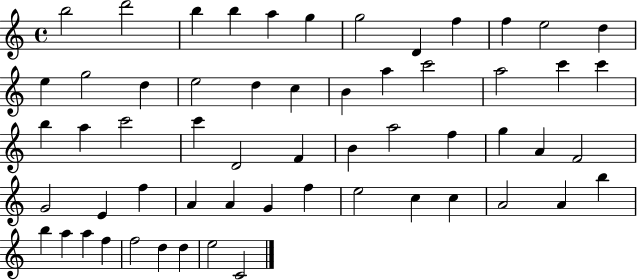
X:1
T:
M:C
L:1/8
K:C
b4 d'4 | b2 b2 a2 g2 | g4 D2 f2 | f2 e4 d2 |
e2 g4 d2 | e4 d2 c2 | B2 a2 c'4 | a4 c'2 c'2 |
b2 a2 c'4 | c'2 D4 F2 | B2 a4 f2 | g2 A2 F4 |
G4 E2 f2 | A2 A2 G2 f2 | e4 c2 c2 | A4 A2 b2 |
b2 a2 a2 f2 | f4 d2 d2 | e4 C4 |]